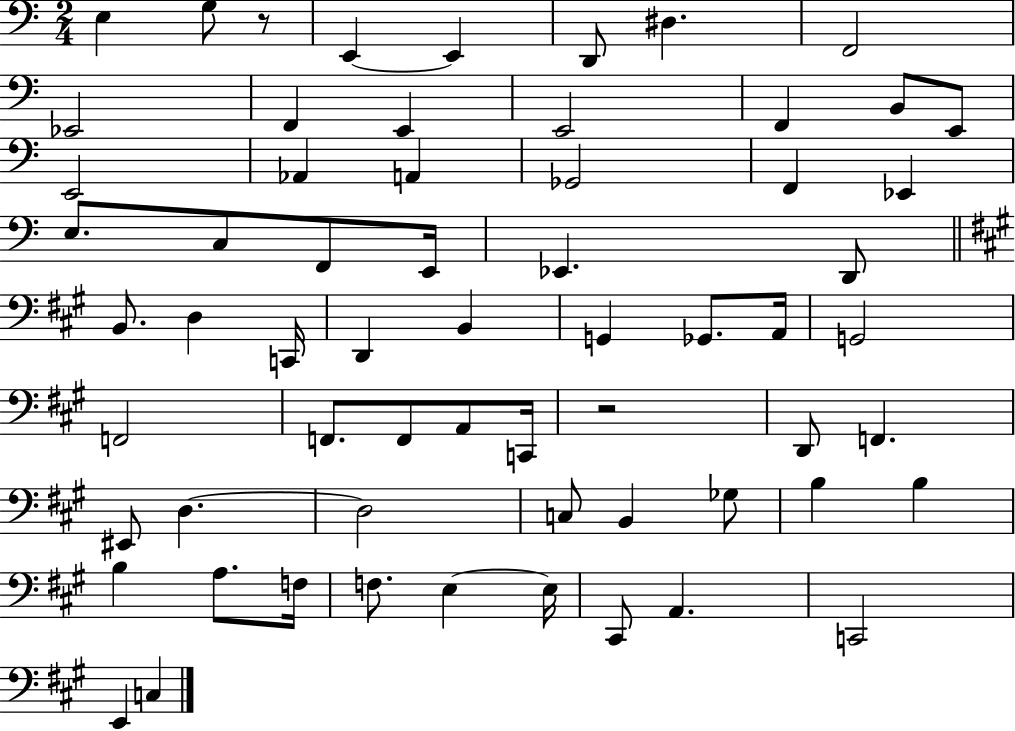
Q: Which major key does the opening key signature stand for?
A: C major